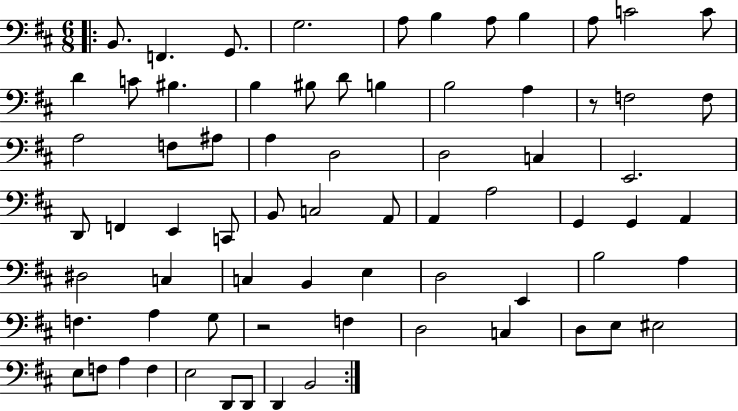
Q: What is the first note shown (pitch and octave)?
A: B2